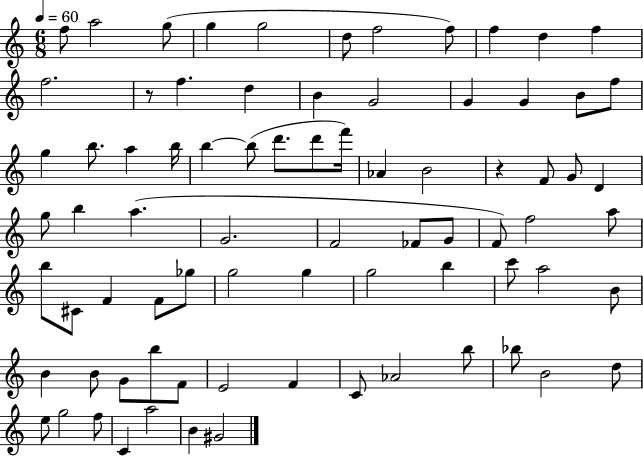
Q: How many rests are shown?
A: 2